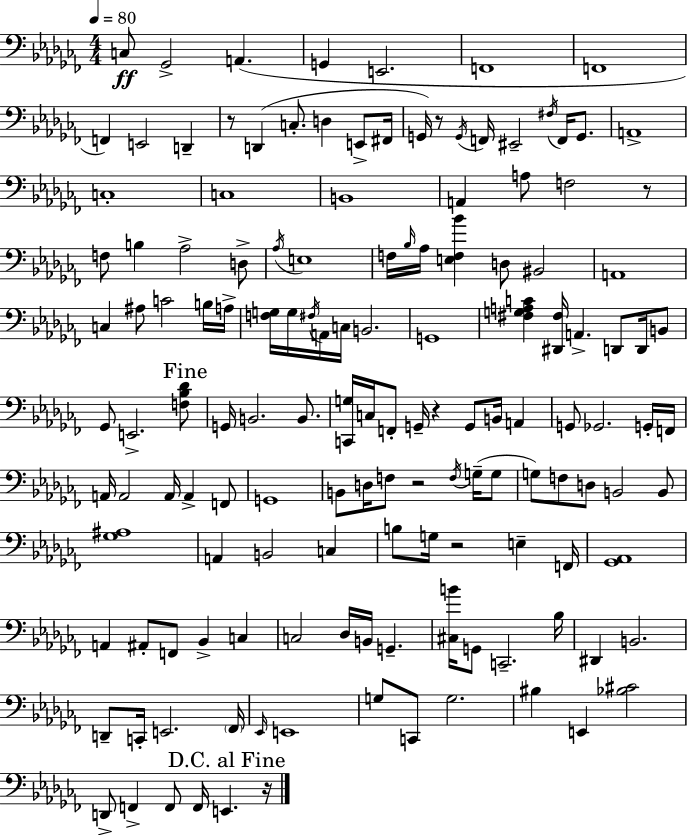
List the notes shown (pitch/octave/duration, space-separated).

C3/e Gb2/h A2/q. G2/q E2/h. F2/w F2/w F2/q E2/h D2/q R/e D2/q C3/e. D3/q E2/e F#2/s G2/s R/e {G2/s} F2/s E#2/h {F#3/s} F2/s G2/e. A2/w C3/w C3/w B2/w A2/q A3/e F3/h R/e F3/e B3/q Ab3/h D3/e {Ab3/s} E3/w F3/s {Bb3/s} Ab3/s [E3,F3,Bb4]/q D3/e B#2/h A2/w C3/q A#3/e C4/h B3/s A3/s [F3,G3]/s G3/s {F#3/s} A2/s C3/s B2/h. G2/w [F#3,G3,A3,C4]/q [D#2,F#3]/s A2/q. D2/e D2/s B2/e Gb2/e E2/h. [F3,Bb3,Db4]/e G2/s B2/h. B2/e. [C2,G3]/s C3/s F2/e G2/s R/q G2/e B2/s A2/q G2/e Gb2/h. G2/s F2/s A2/s A2/h A2/s A2/q F2/e G2/w B2/e D3/s F3/e R/h {F3/s} G3/s G3/e G3/e F3/e D3/e B2/h B2/e [Gb3,A#3]/w A2/q B2/h C3/q B3/e G3/s R/h E3/q F2/s [Gb2,Ab2]/w A2/q A#2/e F2/e Bb2/q C3/q C3/h Db3/s B2/s G2/q. [C#3,B4]/s G2/e C2/h. Bb3/s D#2/q B2/h. D2/e C2/s E2/h. Fb2/s {Eb2/s} E2/w G3/e C2/e G3/h. B#3/q E2/q [Bb3,C#4]/h D2/e F2/q F2/e F2/s E2/q. R/s